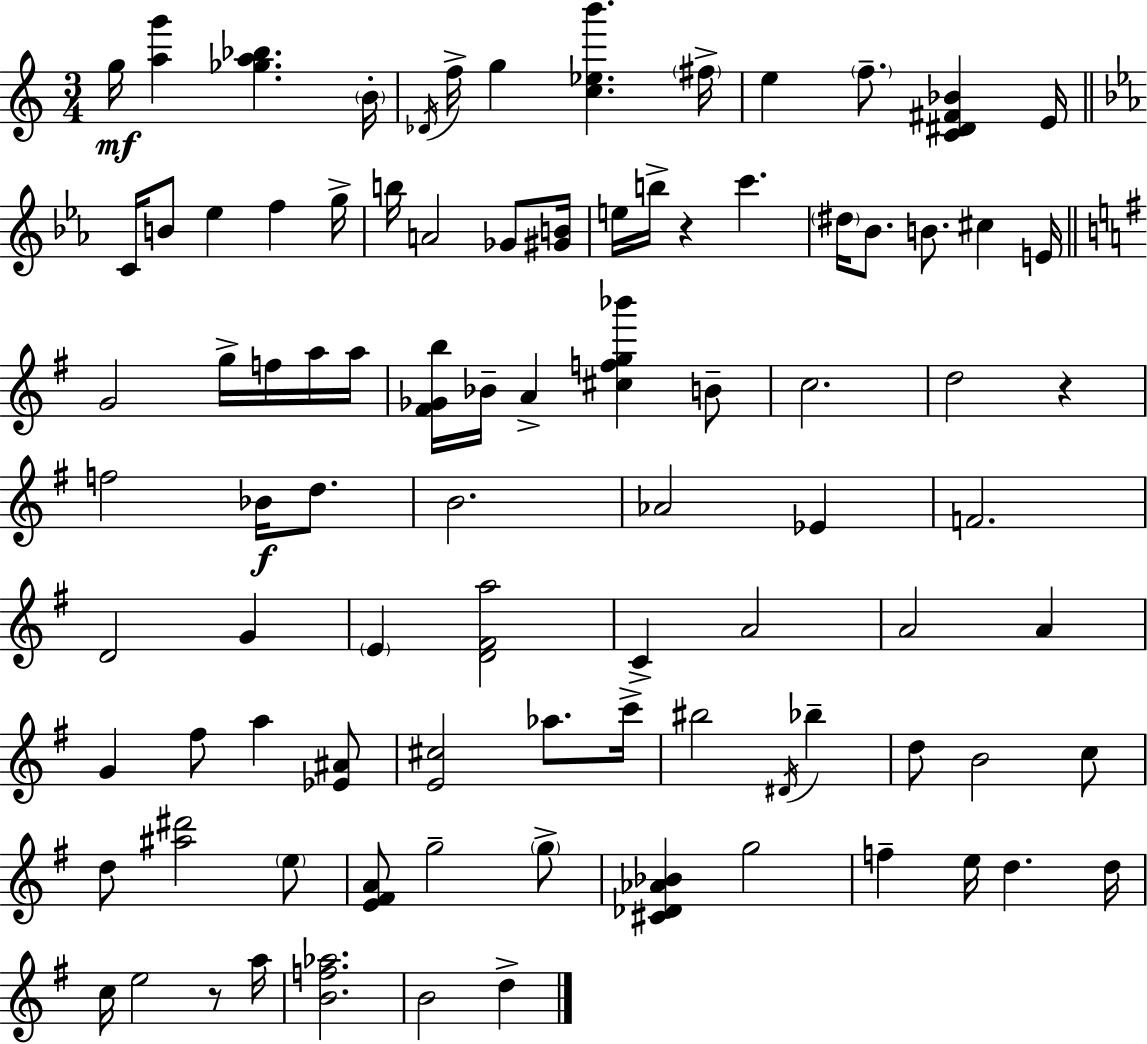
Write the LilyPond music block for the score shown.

{
  \clef treble
  \numericTimeSignature
  \time 3/4
  \key c \major
  g''16\mf <a'' g'''>4 <ges'' a'' bes''>4. \parenthesize b'16-. | \acciaccatura { des'16 } f''16-> g''4 <c'' ees'' b'''>4. \parenthesize fis''16-> | e''4 \parenthesize f''8.-- <c' dis' fis' bes'>4 e'16 | \bar "||" \break \key c \minor c'16 b'8 ees''4 f''4 g''16-> | b''16 a'2 ges'8 <gis' b'>16 | e''16 b''16-> r4 c'''4. | \parenthesize dis''16 bes'8. b'8. cis''4 e'16 | \break \bar "||" \break \key g \major g'2 g''16-> f''16 a''16 a''16 | <fis' ges' b''>16 bes'16-- a'4-> <cis'' f'' g'' bes'''>4 b'8-- | c''2. | d''2 r4 | \break f''2 bes'16\f d''8. | b'2. | aes'2 ees'4 | f'2. | \break d'2 g'4 | \parenthesize e'4 <d' fis' a''>2 | c'4-> a'2 | a'2 a'4 | \break g'4 fis''8 a''4 <ees' ais'>8 | <e' cis''>2 aes''8. c'''16-> | bis''2 \acciaccatura { dis'16 } bes''4-- | d''8 b'2 c''8 | \break d''8 <ais'' dis'''>2 \parenthesize e''8 | <e' fis' a'>8 g''2-- \parenthesize g''8-> | <cis' des' aes' bes'>4 g''2 | f''4-- e''16 d''4. d''16 | \break c''16 e''2 r8 a''16 | <b' f'' aes''>2. | b'2 d''4-> | \bar "|."
}